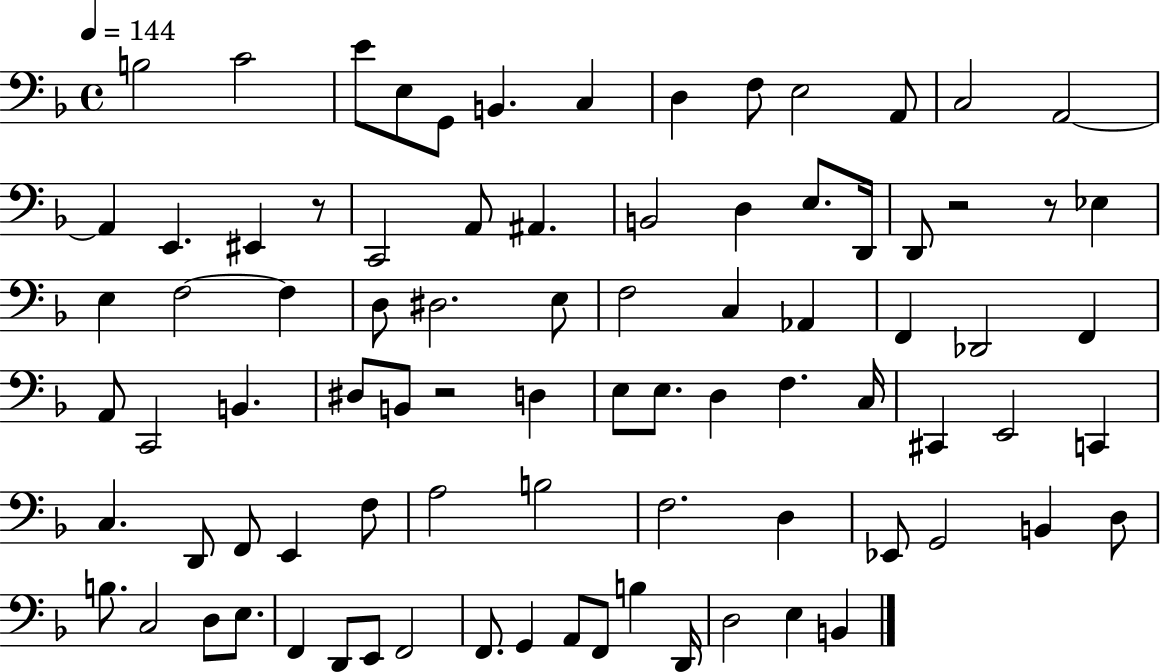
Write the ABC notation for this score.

X:1
T:
M:C
L:1/8
Q:1/4=144
K:F clef=bass
=B,4 C4 | E E, G,, =B,,3 C,2 | D,2 F, E,4 A,, | C,4 A,,4- |
A,,2 E,,3 ^E,,2 z | C,,4 A,, ^A,,3 | =B,,4 D,2 E,3/2 D,,/2 | D,, z4 z _E,2 |
E,2 F,4- F,2 | D, ^D,6 E, | F,4 C,2 _A,,2 | F,,2 _D,,4 F,,2 |
A,, C,,4 =B,,3 | ^D, =B,, z4 =D,2 | E, E,3/2 D,2 F,3 C,/2 | ^C,,2 E,,4 =C,,2 |
C,3 D,, F,, E,,2 F, | A,4 =B,4 | F,6 D,2 | _E,, G,,4 =B,,2 D, |
=B,3/2 C,4 D, E,3/2 | F,,2 D,, E,, F,,4 | F,,3/2 G,,2 A,, F,, =B,2 D,,/2 | D,4 E,2 =B,,2 |]